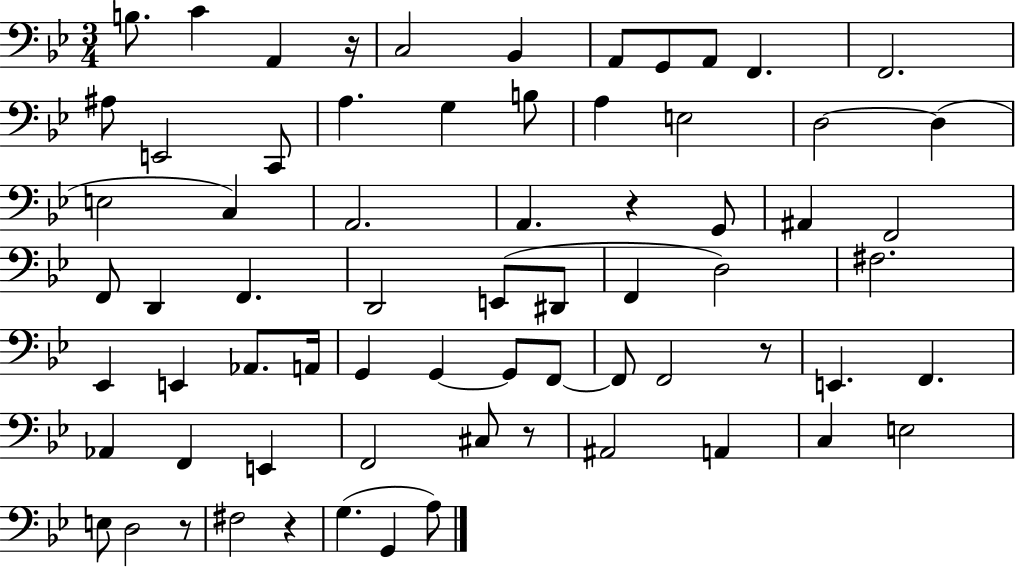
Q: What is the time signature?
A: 3/4